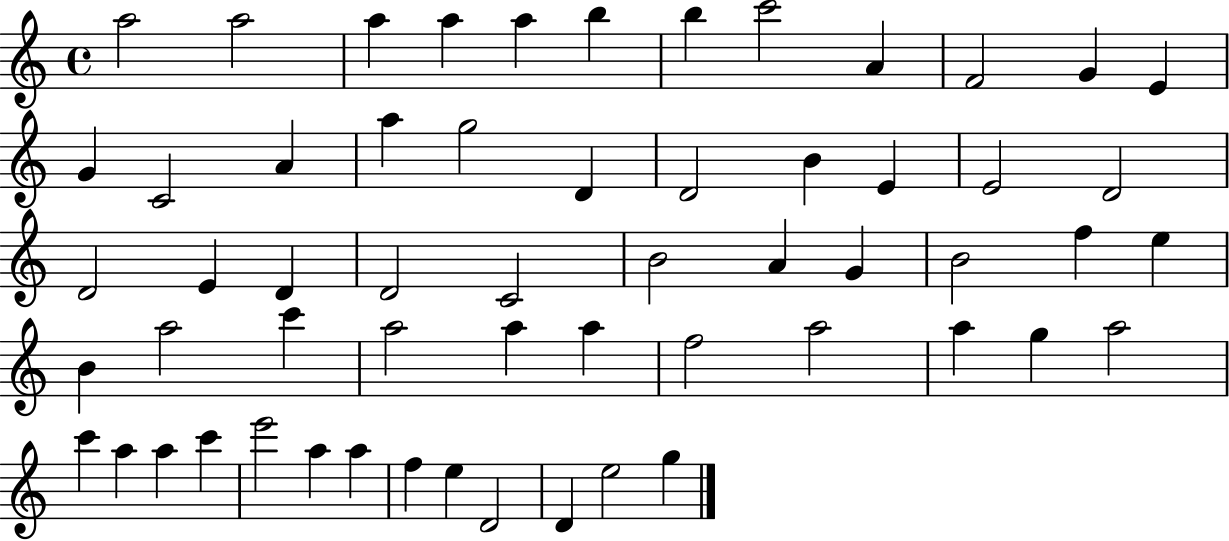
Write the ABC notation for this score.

X:1
T:
M:C
L:1/8
K:C
a4 a4 | a2 a2 a2 b2 | b2 c'4 A2 | F4 G2 E2 |
G2 C4 A2 | a2 g4 D2 | D4 B2 E2 | E4 D4 |
D4 E2 D2 | D4 C4 | B4 A2 G2 | B4 f2 e2 |
B2 a4 c'2 | a4 a2 a2 | f4 a4 | a2 g2 a4 |
c'2 a2 a2 c'2 | e'4 a2 a2 | f2 e2 D4 | D2 e4 g2 |]